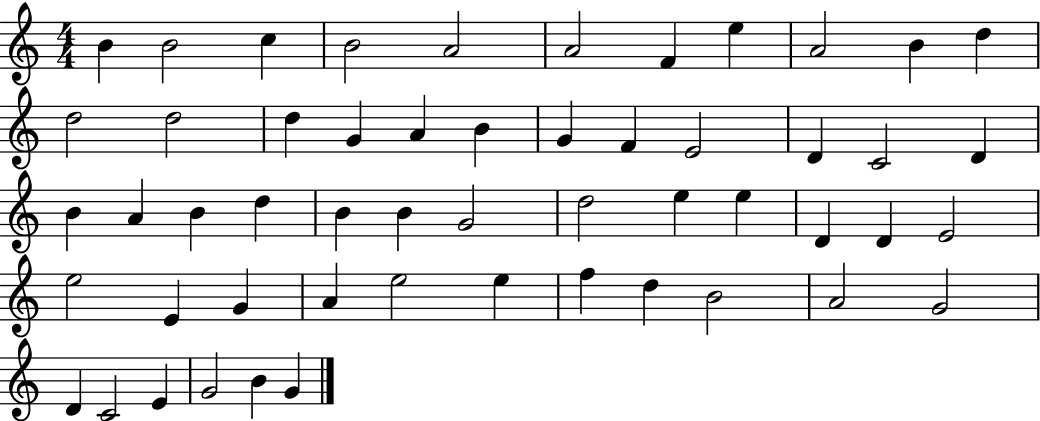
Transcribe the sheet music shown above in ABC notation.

X:1
T:
M:4/4
L:1/8
K:C
B2 B4 c2 | B4 A4 | A4 F2 e2 | A4 B2 d2 |
d4 d4 | d2 G2 A2 B2 | G2 F2 E4 | D2 C4 D2 |
B2 A2 B2 d2 | B2 B2 G4 | d4 e2 e2 | D2 D2 E4 |
e4 E2 G2 | A2 e4 e2 | f2 d2 B4 | A4 G4 |
D2 C4 E2 | G4 B2 G2 |]